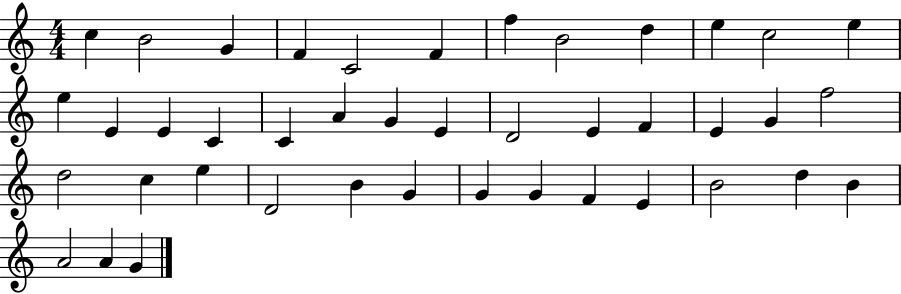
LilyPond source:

{
  \clef treble
  \numericTimeSignature
  \time 4/4
  \key c \major
  c''4 b'2 g'4 | f'4 c'2 f'4 | f''4 b'2 d''4 | e''4 c''2 e''4 | \break e''4 e'4 e'4 c'4 | c'4 a'4 g'4 e'4 | d'2 e'4 f'4 | e'4 g'4 f''2 | \break d''2 c''4 e''4 | d'2 b'4 g'4 | g'4 g'4 f'4 e'4 | b'2 d''4 b'4 | \break a'2 a'4 g'4 | \bar "|."
}